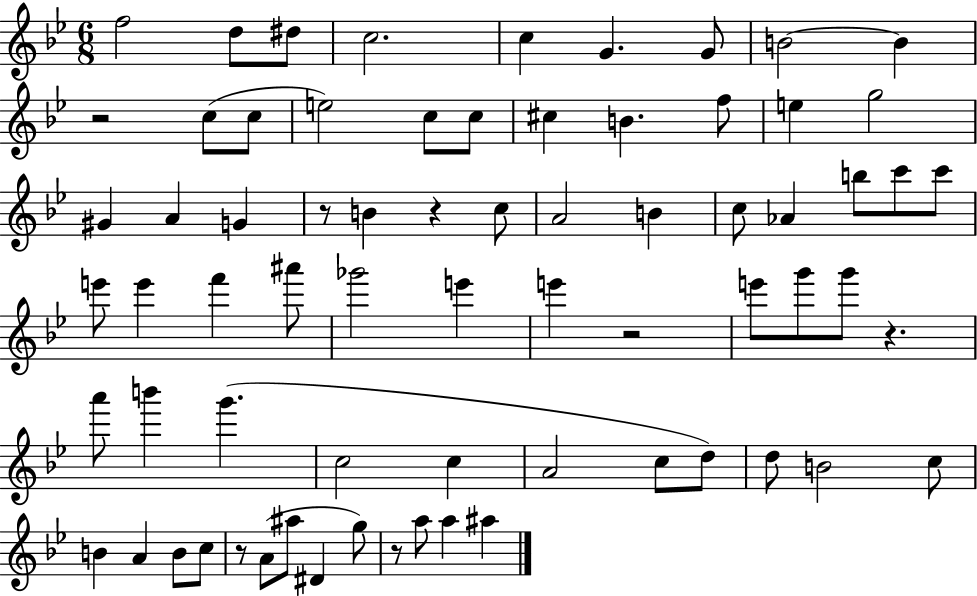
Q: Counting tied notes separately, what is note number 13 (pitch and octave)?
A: C5